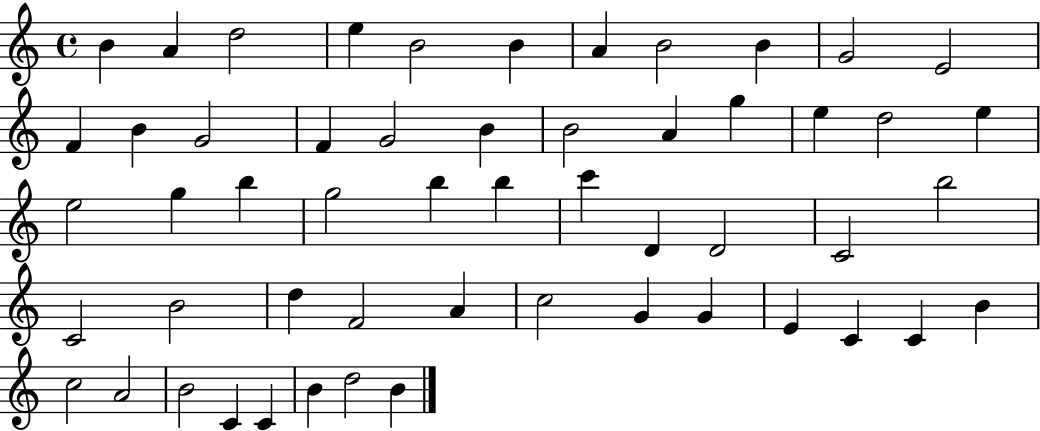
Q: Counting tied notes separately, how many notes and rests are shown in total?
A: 54